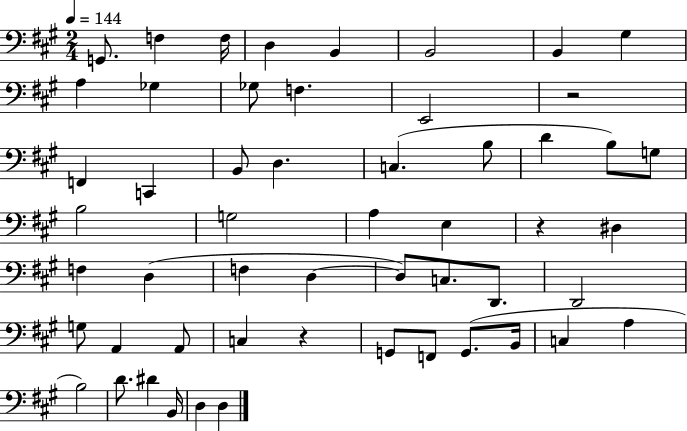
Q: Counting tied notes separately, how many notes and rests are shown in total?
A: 54